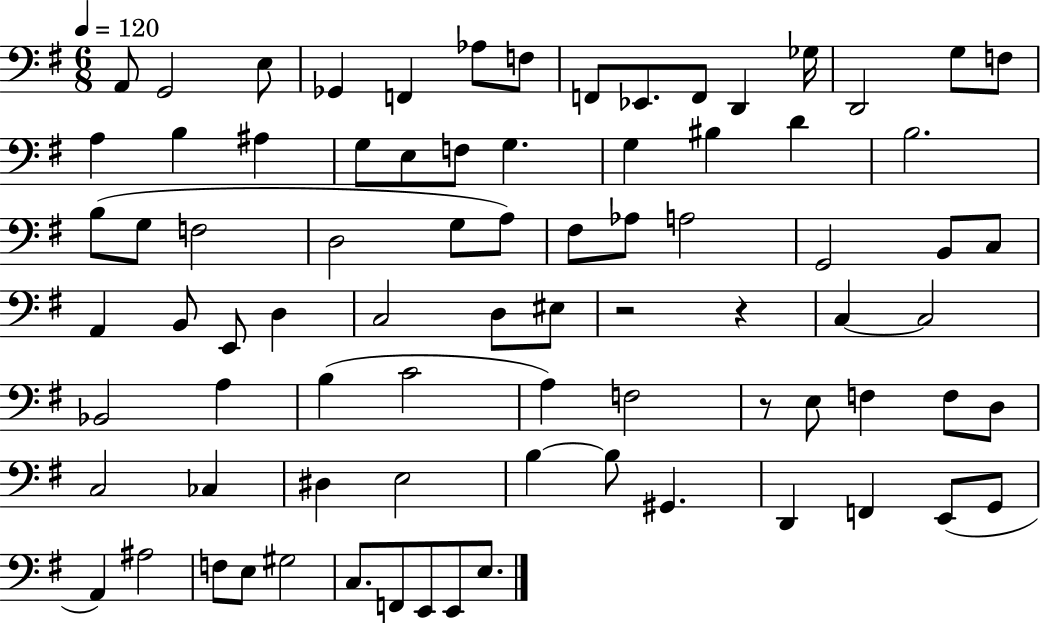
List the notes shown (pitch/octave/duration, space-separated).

A2/e G2/h E3/e Gb2/q F2/q Ab3/e F3/e F2/e Eb2/e. F2/e D2/q Gb3/s D2/h G3/e F3/e A3/q B3/q A#3/q G3/e E3/e F3/e G3/q. G3/q B#3/q D4/q B3/h. B3/e G3/e F3/h D3/h G3/e A3/e F#3/e Ab3/e A3/h G2/h B2/e C3/e A2/q B2/e E2/e D3/q C3/h D3/e E#3/e R/h R/q C3/q C3/h Bb2/h A3/q B3/q C4/h A3/q F3/h R/e E3/e F3/q F3/e D3/e C3/h Cb3/q D#3/q E3/h B3/q B3/e G#2/q. D2/q F2/q E2/e G2/e A2/q A#3/h F3/e E3/e G#3/h C3/e. F2/e E2/e E2/e E3/e.